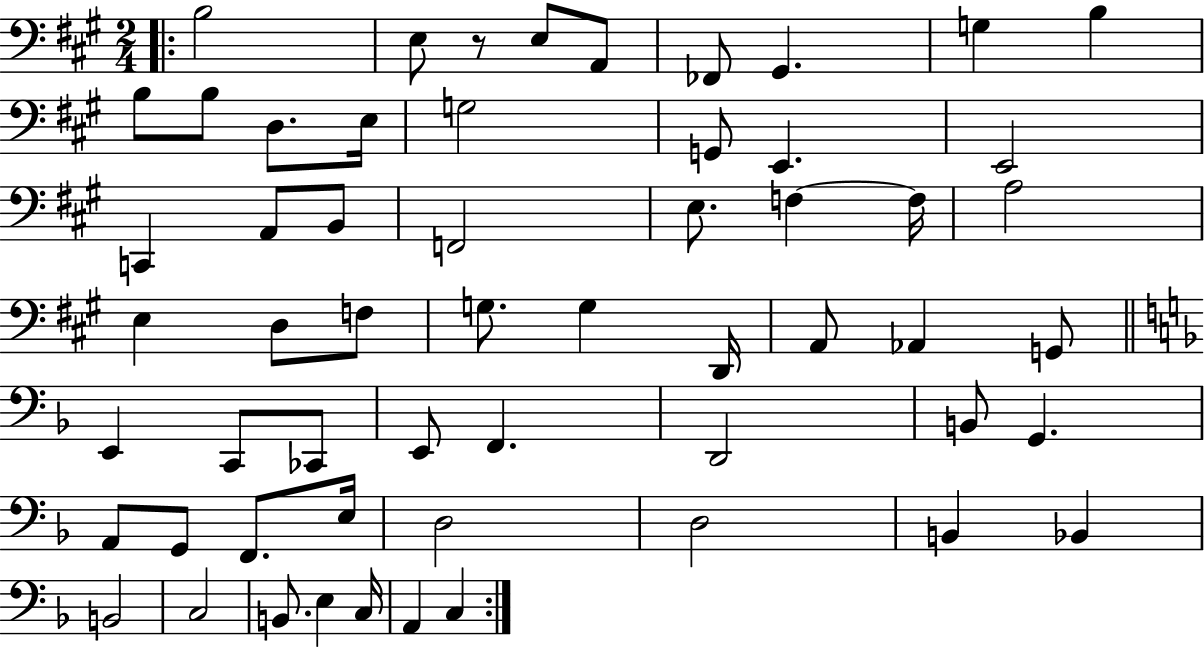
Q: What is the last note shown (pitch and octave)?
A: C3